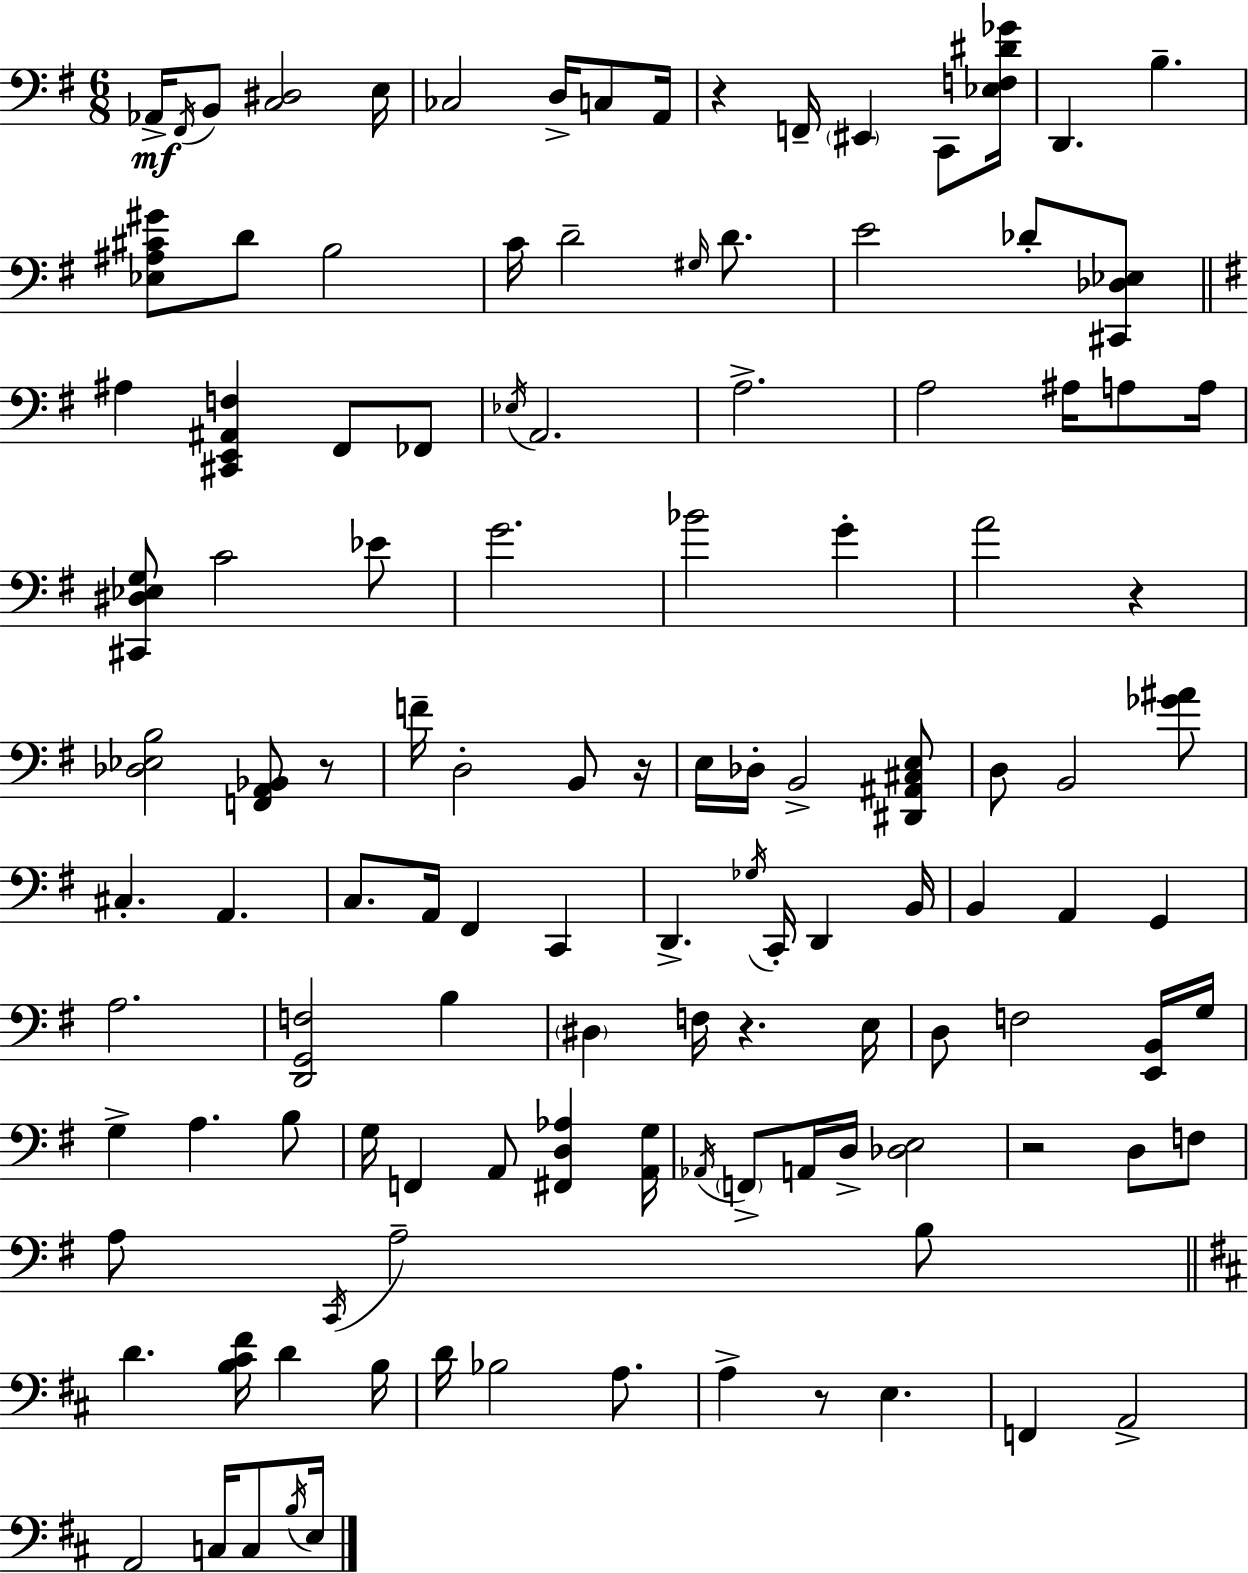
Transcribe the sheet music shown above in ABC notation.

X:1
T:
M:6/8
L:1/8
K:G clef=bass
!mf!!accent!_A,,/2 {/F,,/2} B,, [C,^D,]4 E,/2 | _C,4 !accent!D,/2 =C, A,,/2 | z2 !tenuto!=F,,/2 ^E,,2 C,, [_E,=F,^D_G]/2 | D,,3 !tenuto!B,3 |
[_E,^A,^C^G] D B,4 | C/2 !tenuto!D4 {^G,/2} D3/2 | E4 ._D [^C,,_D,_E,] ||
K:G clef=bass
^A,2 [^C,,E,,^A,,=F,]2 ^F,, _F,, | {/_E,/2} A,,6 | !accent!A,6 | A,4 ^A,/2 =A, =A,/2 |
[^C,,^D,_E,G,] =C4 _E | G6 | _B4 .G2 | A4 z2 |
[_D,_E,B,]4 [=F,,A,,_B,,] z | !tenuto!=F/2 .D,4 B,, z/2 | E,/2 ._D,/2 !accent!B,,4 [^D,,^A,,^C,E,] | D, B,,4 [_G^A] |
.^C,3 A,,3 | C,3/2 A,,/2 F,,2 C,,2 | !accent!D,,3 {/_G,/2} .C,,/2 D,,2 B,,/2 | B,,2 A,,2 G,,2 |
A,6 | [D,,G,,=F,]4 B,2 | ^D,2 =F,/2 z3 E,/2 | D, =F,4 [E,,B,,]/2 G,/2 |
!accent!G,2 A,3 B, | G,/2 =F,,2 A,, [^F,,D,_A,]2 [=A,,G,]/2 | {/_A,,/2} !accent!=F,, =A,,/2 !accent!D,/2 [_D,E,]4 | z4 D, =F, |
A, {/C,,/2} !tenuto!A,4 B, ||
K:Bm clef=bass
D3 [B,CF]/2 D2 B,/2 | D/2 _B,4 A,3/2 | !accent!A,2 z E,3 | =F,,2 !accent!A,,4 |
A,,4 =C,/2 =C, {/B,/2} E,/2 |]